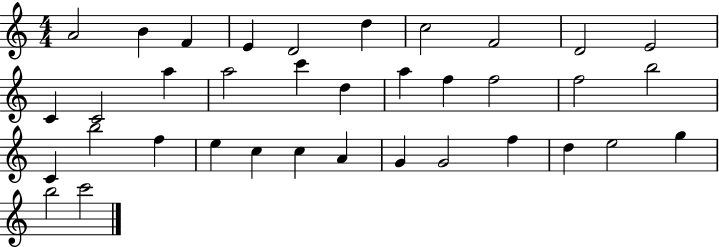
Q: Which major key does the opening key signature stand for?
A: C major